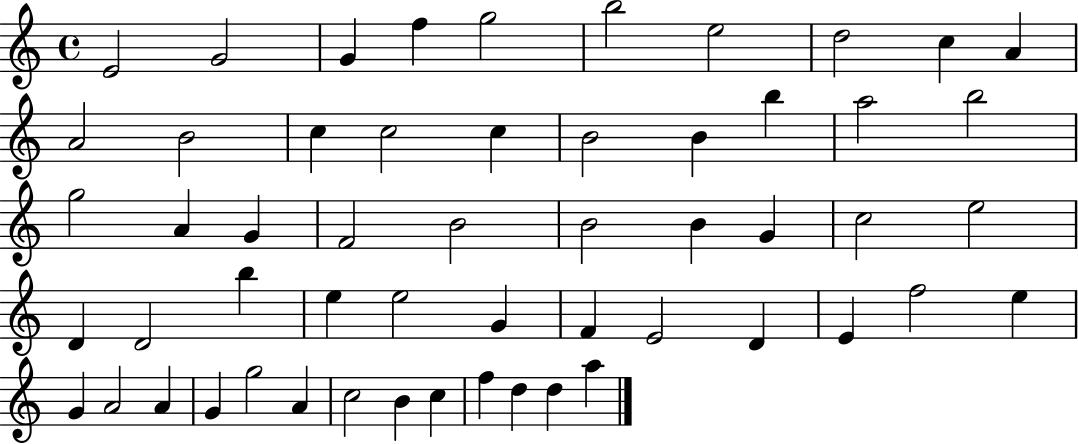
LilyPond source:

{
  \clef treble
  \time 4/4
  \defaultTimeSignature
  \key c \major
  e'2 g'2 | g'4 f''4 g''2 | b''2 e''2 | d''2 c''4 a'4 | \break a'2 b'2 | c''4 c''2 c''4 | b'2 b'4 b''4 | a''2 b''2 | \break g''2 a'4 g'4 | f'2 b'2 | b'2 b'4 g'4 | c''2 e''2 | \break d'4 d'2 b''4 | e''4 e''2 g'4 | f'4 e'2 d'4 | e'4 f''2 e''4 | \break g'4 a'2 a'4 | g'4 g''2 a'4 | c''2 b'4 c''4 | f''4 d''4 d''4 a''4 | \break \bar "|."
}